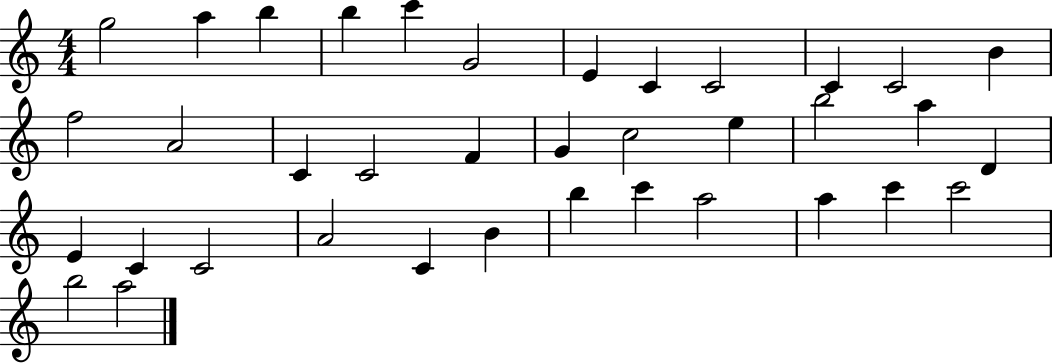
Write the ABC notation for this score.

X:1
T:
M:4/4
L:1/8
K:C
g4 a2 b2 | b2 c'2 G4 | E2 C2 C4 | C2 C4 B2 |
f4 A4 | C2 C4 F2 | G2 c4 e2 | b4 a2 D2 |
E2 C2 C4 | A4 C2 B2 | b2 c'2 a4 | a2 c'2 c'4 |
b4 a4 |]